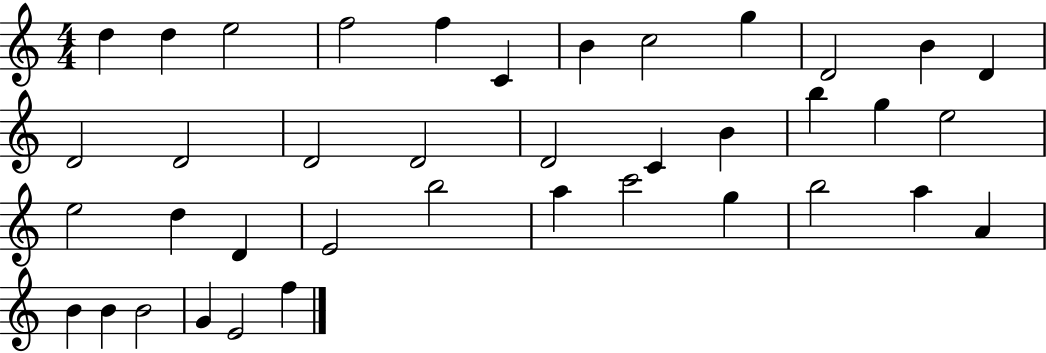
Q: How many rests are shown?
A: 0